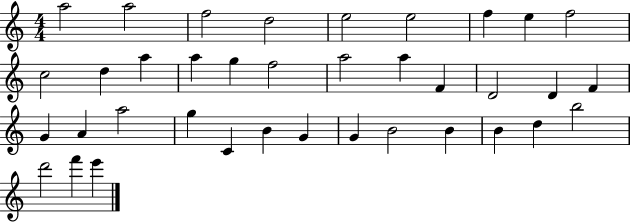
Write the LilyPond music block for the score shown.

{
  \clef treble
  \numericTimeSignature
  \time 4/4
  \key c \major
  a''2 a''2 | f''2 d''2 | e''2 e''2 | f''4 e''4 f''2 | \break c''2 d''4 a''4 | a''4 g''4 f''2 | a''2 a''4 f'4 | d'2 d'4 f'4 | \break g'4 a'4 a''2 | g''4 c'4 b'4 g'4 | g'4 b'2 b'4 | b'4 d''4 b''2 | \break d'''2 f'''4 e'''4 | \bar "|."
}